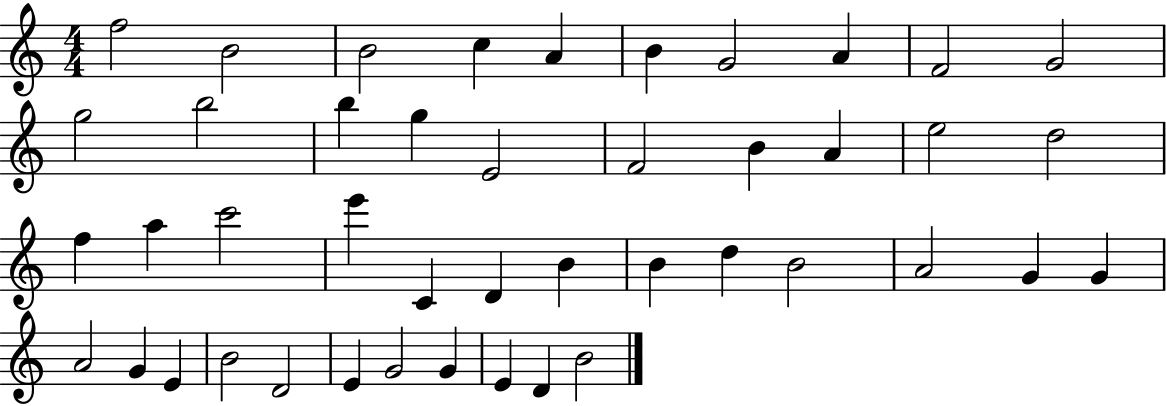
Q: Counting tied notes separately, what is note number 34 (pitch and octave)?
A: A4